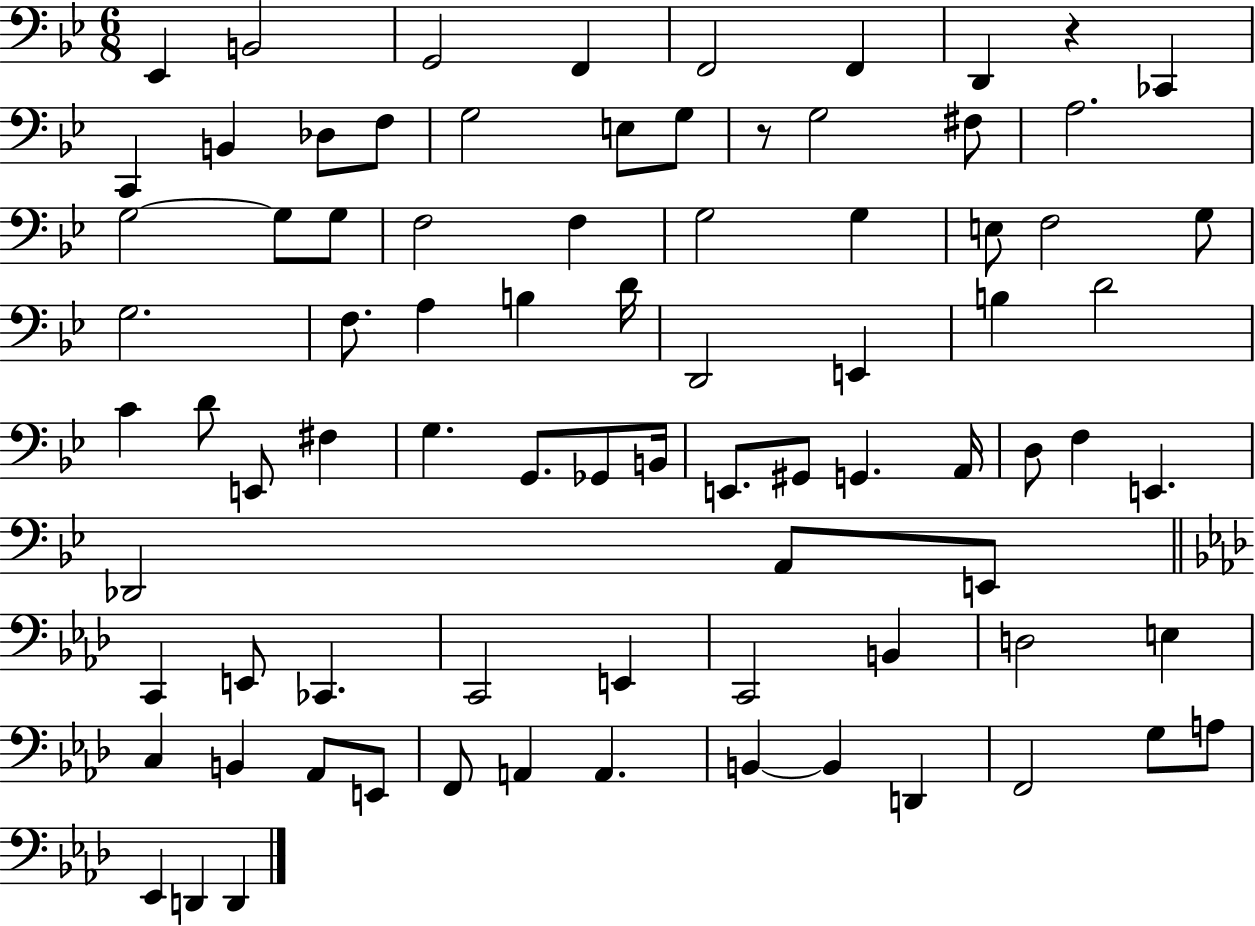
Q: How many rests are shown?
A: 2